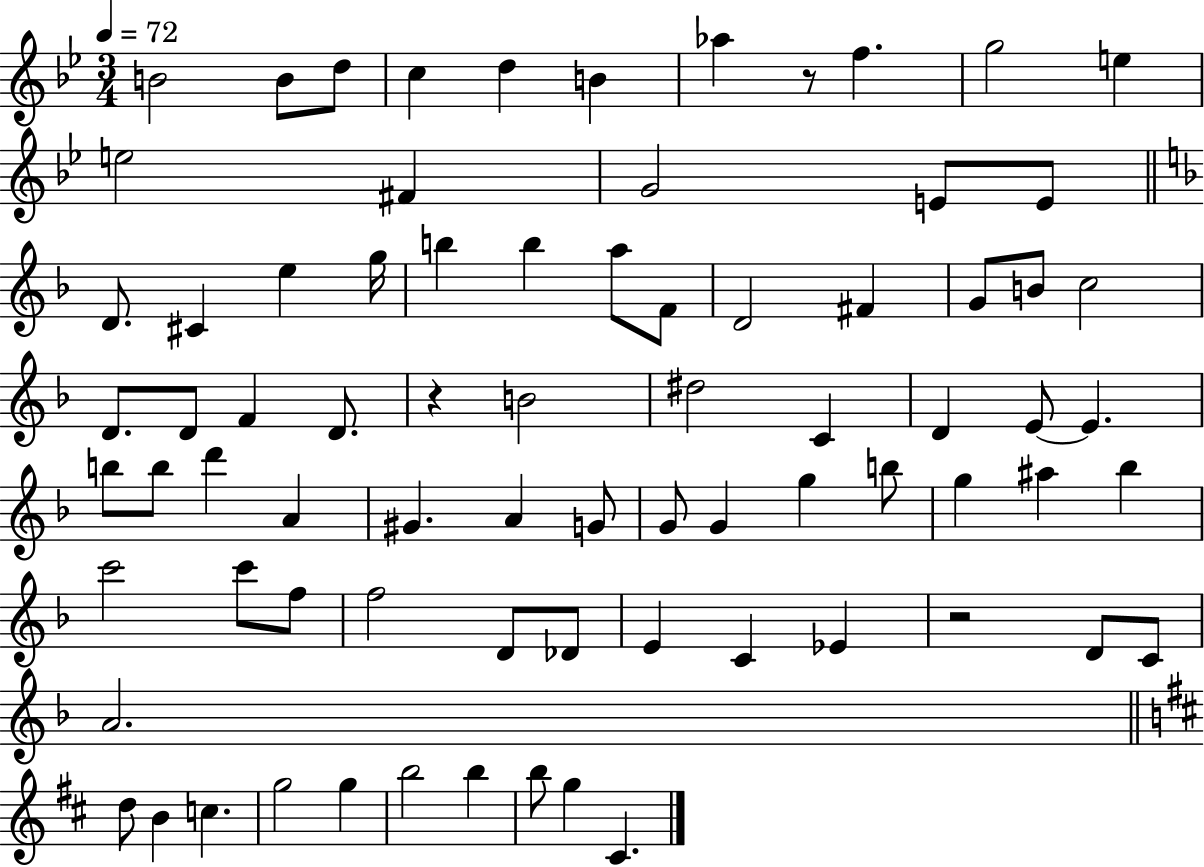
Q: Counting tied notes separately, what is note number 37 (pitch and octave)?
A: E4